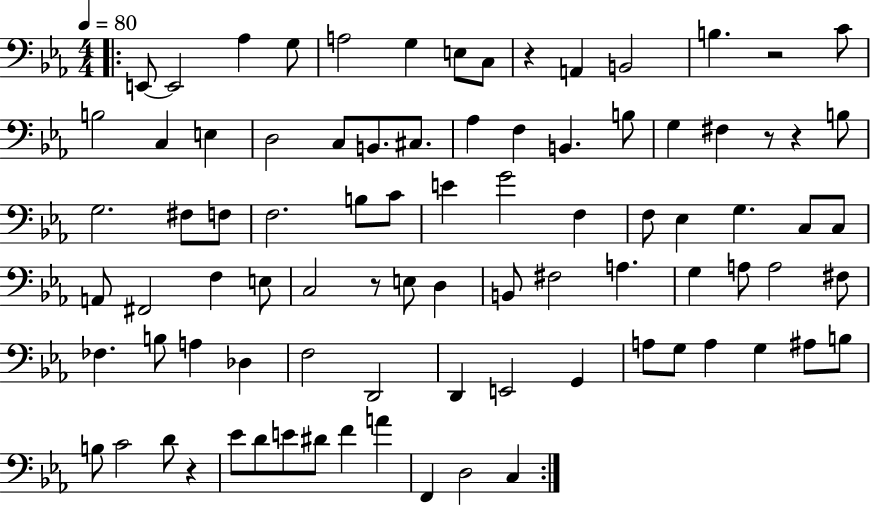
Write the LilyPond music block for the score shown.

{
  \clef bass
  \numericTimeSignature
  \time 4/4
  \key ees \major
  \tempo 4 = 80
  \repeat volta 2 { \bar ".|:" e,8~ e,2 aes4 g8 | a2 g4 e8 c8 | r4 a,4 b,2 | b4. r2 c'8 | \break b2 c4 e4 | d2 c8 b,8. cis8. | aes4 f4 b,4. b8 | g4 fis4 r8 r4 b8 | \break g2. fis8 f8 | f2. b8 c'8 | e'4 g'2 f4 | f8 ees4 g4. c8 c8 | \break a,8 fis,2 f4 e8 | c2 r8 e8 d4 | b,8 fis2 a4. | g4 a8 a2 fis8 | \break fes4. b8 a4 des4 | f2 d,2 | d,4 e,2 g,4 | a8 g8 a4 g4 ais8 b8 | \break b8 c'2 d'8 r4 | ees'8 d'8 e'8 dis'8 f'4 a'4 | f,4 d2 c4 | }
}